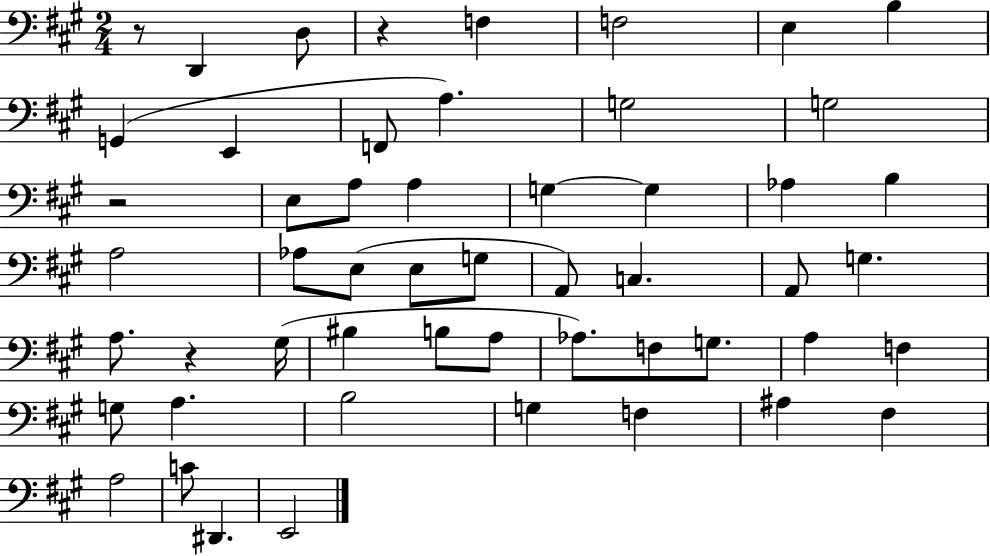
{
  \clef bass
  \numericTimeSignature
  \time 2/4
  \key a \major
  r8 d,4 d8 | r4 f4 | f2 | e4 b4 | \break g,4( e,4 | f,8 a4.) | g2 | g2 | \break r2 | e8 a8 a4 | g4~ g4 | aes4 b4 | \break a2 | aes8 e8( e8 g8 | a,8) c4. | a,8 g4. | \break a8. r4 gis16( | bis4 b8 a8 | aes8.) f8 g8. | a4 f4 | \break g8 a4. | b2 | g4 f4 | ais4 fis4 | \break a2 | c'8 dis,4. | e,2 | \bar "|."
}